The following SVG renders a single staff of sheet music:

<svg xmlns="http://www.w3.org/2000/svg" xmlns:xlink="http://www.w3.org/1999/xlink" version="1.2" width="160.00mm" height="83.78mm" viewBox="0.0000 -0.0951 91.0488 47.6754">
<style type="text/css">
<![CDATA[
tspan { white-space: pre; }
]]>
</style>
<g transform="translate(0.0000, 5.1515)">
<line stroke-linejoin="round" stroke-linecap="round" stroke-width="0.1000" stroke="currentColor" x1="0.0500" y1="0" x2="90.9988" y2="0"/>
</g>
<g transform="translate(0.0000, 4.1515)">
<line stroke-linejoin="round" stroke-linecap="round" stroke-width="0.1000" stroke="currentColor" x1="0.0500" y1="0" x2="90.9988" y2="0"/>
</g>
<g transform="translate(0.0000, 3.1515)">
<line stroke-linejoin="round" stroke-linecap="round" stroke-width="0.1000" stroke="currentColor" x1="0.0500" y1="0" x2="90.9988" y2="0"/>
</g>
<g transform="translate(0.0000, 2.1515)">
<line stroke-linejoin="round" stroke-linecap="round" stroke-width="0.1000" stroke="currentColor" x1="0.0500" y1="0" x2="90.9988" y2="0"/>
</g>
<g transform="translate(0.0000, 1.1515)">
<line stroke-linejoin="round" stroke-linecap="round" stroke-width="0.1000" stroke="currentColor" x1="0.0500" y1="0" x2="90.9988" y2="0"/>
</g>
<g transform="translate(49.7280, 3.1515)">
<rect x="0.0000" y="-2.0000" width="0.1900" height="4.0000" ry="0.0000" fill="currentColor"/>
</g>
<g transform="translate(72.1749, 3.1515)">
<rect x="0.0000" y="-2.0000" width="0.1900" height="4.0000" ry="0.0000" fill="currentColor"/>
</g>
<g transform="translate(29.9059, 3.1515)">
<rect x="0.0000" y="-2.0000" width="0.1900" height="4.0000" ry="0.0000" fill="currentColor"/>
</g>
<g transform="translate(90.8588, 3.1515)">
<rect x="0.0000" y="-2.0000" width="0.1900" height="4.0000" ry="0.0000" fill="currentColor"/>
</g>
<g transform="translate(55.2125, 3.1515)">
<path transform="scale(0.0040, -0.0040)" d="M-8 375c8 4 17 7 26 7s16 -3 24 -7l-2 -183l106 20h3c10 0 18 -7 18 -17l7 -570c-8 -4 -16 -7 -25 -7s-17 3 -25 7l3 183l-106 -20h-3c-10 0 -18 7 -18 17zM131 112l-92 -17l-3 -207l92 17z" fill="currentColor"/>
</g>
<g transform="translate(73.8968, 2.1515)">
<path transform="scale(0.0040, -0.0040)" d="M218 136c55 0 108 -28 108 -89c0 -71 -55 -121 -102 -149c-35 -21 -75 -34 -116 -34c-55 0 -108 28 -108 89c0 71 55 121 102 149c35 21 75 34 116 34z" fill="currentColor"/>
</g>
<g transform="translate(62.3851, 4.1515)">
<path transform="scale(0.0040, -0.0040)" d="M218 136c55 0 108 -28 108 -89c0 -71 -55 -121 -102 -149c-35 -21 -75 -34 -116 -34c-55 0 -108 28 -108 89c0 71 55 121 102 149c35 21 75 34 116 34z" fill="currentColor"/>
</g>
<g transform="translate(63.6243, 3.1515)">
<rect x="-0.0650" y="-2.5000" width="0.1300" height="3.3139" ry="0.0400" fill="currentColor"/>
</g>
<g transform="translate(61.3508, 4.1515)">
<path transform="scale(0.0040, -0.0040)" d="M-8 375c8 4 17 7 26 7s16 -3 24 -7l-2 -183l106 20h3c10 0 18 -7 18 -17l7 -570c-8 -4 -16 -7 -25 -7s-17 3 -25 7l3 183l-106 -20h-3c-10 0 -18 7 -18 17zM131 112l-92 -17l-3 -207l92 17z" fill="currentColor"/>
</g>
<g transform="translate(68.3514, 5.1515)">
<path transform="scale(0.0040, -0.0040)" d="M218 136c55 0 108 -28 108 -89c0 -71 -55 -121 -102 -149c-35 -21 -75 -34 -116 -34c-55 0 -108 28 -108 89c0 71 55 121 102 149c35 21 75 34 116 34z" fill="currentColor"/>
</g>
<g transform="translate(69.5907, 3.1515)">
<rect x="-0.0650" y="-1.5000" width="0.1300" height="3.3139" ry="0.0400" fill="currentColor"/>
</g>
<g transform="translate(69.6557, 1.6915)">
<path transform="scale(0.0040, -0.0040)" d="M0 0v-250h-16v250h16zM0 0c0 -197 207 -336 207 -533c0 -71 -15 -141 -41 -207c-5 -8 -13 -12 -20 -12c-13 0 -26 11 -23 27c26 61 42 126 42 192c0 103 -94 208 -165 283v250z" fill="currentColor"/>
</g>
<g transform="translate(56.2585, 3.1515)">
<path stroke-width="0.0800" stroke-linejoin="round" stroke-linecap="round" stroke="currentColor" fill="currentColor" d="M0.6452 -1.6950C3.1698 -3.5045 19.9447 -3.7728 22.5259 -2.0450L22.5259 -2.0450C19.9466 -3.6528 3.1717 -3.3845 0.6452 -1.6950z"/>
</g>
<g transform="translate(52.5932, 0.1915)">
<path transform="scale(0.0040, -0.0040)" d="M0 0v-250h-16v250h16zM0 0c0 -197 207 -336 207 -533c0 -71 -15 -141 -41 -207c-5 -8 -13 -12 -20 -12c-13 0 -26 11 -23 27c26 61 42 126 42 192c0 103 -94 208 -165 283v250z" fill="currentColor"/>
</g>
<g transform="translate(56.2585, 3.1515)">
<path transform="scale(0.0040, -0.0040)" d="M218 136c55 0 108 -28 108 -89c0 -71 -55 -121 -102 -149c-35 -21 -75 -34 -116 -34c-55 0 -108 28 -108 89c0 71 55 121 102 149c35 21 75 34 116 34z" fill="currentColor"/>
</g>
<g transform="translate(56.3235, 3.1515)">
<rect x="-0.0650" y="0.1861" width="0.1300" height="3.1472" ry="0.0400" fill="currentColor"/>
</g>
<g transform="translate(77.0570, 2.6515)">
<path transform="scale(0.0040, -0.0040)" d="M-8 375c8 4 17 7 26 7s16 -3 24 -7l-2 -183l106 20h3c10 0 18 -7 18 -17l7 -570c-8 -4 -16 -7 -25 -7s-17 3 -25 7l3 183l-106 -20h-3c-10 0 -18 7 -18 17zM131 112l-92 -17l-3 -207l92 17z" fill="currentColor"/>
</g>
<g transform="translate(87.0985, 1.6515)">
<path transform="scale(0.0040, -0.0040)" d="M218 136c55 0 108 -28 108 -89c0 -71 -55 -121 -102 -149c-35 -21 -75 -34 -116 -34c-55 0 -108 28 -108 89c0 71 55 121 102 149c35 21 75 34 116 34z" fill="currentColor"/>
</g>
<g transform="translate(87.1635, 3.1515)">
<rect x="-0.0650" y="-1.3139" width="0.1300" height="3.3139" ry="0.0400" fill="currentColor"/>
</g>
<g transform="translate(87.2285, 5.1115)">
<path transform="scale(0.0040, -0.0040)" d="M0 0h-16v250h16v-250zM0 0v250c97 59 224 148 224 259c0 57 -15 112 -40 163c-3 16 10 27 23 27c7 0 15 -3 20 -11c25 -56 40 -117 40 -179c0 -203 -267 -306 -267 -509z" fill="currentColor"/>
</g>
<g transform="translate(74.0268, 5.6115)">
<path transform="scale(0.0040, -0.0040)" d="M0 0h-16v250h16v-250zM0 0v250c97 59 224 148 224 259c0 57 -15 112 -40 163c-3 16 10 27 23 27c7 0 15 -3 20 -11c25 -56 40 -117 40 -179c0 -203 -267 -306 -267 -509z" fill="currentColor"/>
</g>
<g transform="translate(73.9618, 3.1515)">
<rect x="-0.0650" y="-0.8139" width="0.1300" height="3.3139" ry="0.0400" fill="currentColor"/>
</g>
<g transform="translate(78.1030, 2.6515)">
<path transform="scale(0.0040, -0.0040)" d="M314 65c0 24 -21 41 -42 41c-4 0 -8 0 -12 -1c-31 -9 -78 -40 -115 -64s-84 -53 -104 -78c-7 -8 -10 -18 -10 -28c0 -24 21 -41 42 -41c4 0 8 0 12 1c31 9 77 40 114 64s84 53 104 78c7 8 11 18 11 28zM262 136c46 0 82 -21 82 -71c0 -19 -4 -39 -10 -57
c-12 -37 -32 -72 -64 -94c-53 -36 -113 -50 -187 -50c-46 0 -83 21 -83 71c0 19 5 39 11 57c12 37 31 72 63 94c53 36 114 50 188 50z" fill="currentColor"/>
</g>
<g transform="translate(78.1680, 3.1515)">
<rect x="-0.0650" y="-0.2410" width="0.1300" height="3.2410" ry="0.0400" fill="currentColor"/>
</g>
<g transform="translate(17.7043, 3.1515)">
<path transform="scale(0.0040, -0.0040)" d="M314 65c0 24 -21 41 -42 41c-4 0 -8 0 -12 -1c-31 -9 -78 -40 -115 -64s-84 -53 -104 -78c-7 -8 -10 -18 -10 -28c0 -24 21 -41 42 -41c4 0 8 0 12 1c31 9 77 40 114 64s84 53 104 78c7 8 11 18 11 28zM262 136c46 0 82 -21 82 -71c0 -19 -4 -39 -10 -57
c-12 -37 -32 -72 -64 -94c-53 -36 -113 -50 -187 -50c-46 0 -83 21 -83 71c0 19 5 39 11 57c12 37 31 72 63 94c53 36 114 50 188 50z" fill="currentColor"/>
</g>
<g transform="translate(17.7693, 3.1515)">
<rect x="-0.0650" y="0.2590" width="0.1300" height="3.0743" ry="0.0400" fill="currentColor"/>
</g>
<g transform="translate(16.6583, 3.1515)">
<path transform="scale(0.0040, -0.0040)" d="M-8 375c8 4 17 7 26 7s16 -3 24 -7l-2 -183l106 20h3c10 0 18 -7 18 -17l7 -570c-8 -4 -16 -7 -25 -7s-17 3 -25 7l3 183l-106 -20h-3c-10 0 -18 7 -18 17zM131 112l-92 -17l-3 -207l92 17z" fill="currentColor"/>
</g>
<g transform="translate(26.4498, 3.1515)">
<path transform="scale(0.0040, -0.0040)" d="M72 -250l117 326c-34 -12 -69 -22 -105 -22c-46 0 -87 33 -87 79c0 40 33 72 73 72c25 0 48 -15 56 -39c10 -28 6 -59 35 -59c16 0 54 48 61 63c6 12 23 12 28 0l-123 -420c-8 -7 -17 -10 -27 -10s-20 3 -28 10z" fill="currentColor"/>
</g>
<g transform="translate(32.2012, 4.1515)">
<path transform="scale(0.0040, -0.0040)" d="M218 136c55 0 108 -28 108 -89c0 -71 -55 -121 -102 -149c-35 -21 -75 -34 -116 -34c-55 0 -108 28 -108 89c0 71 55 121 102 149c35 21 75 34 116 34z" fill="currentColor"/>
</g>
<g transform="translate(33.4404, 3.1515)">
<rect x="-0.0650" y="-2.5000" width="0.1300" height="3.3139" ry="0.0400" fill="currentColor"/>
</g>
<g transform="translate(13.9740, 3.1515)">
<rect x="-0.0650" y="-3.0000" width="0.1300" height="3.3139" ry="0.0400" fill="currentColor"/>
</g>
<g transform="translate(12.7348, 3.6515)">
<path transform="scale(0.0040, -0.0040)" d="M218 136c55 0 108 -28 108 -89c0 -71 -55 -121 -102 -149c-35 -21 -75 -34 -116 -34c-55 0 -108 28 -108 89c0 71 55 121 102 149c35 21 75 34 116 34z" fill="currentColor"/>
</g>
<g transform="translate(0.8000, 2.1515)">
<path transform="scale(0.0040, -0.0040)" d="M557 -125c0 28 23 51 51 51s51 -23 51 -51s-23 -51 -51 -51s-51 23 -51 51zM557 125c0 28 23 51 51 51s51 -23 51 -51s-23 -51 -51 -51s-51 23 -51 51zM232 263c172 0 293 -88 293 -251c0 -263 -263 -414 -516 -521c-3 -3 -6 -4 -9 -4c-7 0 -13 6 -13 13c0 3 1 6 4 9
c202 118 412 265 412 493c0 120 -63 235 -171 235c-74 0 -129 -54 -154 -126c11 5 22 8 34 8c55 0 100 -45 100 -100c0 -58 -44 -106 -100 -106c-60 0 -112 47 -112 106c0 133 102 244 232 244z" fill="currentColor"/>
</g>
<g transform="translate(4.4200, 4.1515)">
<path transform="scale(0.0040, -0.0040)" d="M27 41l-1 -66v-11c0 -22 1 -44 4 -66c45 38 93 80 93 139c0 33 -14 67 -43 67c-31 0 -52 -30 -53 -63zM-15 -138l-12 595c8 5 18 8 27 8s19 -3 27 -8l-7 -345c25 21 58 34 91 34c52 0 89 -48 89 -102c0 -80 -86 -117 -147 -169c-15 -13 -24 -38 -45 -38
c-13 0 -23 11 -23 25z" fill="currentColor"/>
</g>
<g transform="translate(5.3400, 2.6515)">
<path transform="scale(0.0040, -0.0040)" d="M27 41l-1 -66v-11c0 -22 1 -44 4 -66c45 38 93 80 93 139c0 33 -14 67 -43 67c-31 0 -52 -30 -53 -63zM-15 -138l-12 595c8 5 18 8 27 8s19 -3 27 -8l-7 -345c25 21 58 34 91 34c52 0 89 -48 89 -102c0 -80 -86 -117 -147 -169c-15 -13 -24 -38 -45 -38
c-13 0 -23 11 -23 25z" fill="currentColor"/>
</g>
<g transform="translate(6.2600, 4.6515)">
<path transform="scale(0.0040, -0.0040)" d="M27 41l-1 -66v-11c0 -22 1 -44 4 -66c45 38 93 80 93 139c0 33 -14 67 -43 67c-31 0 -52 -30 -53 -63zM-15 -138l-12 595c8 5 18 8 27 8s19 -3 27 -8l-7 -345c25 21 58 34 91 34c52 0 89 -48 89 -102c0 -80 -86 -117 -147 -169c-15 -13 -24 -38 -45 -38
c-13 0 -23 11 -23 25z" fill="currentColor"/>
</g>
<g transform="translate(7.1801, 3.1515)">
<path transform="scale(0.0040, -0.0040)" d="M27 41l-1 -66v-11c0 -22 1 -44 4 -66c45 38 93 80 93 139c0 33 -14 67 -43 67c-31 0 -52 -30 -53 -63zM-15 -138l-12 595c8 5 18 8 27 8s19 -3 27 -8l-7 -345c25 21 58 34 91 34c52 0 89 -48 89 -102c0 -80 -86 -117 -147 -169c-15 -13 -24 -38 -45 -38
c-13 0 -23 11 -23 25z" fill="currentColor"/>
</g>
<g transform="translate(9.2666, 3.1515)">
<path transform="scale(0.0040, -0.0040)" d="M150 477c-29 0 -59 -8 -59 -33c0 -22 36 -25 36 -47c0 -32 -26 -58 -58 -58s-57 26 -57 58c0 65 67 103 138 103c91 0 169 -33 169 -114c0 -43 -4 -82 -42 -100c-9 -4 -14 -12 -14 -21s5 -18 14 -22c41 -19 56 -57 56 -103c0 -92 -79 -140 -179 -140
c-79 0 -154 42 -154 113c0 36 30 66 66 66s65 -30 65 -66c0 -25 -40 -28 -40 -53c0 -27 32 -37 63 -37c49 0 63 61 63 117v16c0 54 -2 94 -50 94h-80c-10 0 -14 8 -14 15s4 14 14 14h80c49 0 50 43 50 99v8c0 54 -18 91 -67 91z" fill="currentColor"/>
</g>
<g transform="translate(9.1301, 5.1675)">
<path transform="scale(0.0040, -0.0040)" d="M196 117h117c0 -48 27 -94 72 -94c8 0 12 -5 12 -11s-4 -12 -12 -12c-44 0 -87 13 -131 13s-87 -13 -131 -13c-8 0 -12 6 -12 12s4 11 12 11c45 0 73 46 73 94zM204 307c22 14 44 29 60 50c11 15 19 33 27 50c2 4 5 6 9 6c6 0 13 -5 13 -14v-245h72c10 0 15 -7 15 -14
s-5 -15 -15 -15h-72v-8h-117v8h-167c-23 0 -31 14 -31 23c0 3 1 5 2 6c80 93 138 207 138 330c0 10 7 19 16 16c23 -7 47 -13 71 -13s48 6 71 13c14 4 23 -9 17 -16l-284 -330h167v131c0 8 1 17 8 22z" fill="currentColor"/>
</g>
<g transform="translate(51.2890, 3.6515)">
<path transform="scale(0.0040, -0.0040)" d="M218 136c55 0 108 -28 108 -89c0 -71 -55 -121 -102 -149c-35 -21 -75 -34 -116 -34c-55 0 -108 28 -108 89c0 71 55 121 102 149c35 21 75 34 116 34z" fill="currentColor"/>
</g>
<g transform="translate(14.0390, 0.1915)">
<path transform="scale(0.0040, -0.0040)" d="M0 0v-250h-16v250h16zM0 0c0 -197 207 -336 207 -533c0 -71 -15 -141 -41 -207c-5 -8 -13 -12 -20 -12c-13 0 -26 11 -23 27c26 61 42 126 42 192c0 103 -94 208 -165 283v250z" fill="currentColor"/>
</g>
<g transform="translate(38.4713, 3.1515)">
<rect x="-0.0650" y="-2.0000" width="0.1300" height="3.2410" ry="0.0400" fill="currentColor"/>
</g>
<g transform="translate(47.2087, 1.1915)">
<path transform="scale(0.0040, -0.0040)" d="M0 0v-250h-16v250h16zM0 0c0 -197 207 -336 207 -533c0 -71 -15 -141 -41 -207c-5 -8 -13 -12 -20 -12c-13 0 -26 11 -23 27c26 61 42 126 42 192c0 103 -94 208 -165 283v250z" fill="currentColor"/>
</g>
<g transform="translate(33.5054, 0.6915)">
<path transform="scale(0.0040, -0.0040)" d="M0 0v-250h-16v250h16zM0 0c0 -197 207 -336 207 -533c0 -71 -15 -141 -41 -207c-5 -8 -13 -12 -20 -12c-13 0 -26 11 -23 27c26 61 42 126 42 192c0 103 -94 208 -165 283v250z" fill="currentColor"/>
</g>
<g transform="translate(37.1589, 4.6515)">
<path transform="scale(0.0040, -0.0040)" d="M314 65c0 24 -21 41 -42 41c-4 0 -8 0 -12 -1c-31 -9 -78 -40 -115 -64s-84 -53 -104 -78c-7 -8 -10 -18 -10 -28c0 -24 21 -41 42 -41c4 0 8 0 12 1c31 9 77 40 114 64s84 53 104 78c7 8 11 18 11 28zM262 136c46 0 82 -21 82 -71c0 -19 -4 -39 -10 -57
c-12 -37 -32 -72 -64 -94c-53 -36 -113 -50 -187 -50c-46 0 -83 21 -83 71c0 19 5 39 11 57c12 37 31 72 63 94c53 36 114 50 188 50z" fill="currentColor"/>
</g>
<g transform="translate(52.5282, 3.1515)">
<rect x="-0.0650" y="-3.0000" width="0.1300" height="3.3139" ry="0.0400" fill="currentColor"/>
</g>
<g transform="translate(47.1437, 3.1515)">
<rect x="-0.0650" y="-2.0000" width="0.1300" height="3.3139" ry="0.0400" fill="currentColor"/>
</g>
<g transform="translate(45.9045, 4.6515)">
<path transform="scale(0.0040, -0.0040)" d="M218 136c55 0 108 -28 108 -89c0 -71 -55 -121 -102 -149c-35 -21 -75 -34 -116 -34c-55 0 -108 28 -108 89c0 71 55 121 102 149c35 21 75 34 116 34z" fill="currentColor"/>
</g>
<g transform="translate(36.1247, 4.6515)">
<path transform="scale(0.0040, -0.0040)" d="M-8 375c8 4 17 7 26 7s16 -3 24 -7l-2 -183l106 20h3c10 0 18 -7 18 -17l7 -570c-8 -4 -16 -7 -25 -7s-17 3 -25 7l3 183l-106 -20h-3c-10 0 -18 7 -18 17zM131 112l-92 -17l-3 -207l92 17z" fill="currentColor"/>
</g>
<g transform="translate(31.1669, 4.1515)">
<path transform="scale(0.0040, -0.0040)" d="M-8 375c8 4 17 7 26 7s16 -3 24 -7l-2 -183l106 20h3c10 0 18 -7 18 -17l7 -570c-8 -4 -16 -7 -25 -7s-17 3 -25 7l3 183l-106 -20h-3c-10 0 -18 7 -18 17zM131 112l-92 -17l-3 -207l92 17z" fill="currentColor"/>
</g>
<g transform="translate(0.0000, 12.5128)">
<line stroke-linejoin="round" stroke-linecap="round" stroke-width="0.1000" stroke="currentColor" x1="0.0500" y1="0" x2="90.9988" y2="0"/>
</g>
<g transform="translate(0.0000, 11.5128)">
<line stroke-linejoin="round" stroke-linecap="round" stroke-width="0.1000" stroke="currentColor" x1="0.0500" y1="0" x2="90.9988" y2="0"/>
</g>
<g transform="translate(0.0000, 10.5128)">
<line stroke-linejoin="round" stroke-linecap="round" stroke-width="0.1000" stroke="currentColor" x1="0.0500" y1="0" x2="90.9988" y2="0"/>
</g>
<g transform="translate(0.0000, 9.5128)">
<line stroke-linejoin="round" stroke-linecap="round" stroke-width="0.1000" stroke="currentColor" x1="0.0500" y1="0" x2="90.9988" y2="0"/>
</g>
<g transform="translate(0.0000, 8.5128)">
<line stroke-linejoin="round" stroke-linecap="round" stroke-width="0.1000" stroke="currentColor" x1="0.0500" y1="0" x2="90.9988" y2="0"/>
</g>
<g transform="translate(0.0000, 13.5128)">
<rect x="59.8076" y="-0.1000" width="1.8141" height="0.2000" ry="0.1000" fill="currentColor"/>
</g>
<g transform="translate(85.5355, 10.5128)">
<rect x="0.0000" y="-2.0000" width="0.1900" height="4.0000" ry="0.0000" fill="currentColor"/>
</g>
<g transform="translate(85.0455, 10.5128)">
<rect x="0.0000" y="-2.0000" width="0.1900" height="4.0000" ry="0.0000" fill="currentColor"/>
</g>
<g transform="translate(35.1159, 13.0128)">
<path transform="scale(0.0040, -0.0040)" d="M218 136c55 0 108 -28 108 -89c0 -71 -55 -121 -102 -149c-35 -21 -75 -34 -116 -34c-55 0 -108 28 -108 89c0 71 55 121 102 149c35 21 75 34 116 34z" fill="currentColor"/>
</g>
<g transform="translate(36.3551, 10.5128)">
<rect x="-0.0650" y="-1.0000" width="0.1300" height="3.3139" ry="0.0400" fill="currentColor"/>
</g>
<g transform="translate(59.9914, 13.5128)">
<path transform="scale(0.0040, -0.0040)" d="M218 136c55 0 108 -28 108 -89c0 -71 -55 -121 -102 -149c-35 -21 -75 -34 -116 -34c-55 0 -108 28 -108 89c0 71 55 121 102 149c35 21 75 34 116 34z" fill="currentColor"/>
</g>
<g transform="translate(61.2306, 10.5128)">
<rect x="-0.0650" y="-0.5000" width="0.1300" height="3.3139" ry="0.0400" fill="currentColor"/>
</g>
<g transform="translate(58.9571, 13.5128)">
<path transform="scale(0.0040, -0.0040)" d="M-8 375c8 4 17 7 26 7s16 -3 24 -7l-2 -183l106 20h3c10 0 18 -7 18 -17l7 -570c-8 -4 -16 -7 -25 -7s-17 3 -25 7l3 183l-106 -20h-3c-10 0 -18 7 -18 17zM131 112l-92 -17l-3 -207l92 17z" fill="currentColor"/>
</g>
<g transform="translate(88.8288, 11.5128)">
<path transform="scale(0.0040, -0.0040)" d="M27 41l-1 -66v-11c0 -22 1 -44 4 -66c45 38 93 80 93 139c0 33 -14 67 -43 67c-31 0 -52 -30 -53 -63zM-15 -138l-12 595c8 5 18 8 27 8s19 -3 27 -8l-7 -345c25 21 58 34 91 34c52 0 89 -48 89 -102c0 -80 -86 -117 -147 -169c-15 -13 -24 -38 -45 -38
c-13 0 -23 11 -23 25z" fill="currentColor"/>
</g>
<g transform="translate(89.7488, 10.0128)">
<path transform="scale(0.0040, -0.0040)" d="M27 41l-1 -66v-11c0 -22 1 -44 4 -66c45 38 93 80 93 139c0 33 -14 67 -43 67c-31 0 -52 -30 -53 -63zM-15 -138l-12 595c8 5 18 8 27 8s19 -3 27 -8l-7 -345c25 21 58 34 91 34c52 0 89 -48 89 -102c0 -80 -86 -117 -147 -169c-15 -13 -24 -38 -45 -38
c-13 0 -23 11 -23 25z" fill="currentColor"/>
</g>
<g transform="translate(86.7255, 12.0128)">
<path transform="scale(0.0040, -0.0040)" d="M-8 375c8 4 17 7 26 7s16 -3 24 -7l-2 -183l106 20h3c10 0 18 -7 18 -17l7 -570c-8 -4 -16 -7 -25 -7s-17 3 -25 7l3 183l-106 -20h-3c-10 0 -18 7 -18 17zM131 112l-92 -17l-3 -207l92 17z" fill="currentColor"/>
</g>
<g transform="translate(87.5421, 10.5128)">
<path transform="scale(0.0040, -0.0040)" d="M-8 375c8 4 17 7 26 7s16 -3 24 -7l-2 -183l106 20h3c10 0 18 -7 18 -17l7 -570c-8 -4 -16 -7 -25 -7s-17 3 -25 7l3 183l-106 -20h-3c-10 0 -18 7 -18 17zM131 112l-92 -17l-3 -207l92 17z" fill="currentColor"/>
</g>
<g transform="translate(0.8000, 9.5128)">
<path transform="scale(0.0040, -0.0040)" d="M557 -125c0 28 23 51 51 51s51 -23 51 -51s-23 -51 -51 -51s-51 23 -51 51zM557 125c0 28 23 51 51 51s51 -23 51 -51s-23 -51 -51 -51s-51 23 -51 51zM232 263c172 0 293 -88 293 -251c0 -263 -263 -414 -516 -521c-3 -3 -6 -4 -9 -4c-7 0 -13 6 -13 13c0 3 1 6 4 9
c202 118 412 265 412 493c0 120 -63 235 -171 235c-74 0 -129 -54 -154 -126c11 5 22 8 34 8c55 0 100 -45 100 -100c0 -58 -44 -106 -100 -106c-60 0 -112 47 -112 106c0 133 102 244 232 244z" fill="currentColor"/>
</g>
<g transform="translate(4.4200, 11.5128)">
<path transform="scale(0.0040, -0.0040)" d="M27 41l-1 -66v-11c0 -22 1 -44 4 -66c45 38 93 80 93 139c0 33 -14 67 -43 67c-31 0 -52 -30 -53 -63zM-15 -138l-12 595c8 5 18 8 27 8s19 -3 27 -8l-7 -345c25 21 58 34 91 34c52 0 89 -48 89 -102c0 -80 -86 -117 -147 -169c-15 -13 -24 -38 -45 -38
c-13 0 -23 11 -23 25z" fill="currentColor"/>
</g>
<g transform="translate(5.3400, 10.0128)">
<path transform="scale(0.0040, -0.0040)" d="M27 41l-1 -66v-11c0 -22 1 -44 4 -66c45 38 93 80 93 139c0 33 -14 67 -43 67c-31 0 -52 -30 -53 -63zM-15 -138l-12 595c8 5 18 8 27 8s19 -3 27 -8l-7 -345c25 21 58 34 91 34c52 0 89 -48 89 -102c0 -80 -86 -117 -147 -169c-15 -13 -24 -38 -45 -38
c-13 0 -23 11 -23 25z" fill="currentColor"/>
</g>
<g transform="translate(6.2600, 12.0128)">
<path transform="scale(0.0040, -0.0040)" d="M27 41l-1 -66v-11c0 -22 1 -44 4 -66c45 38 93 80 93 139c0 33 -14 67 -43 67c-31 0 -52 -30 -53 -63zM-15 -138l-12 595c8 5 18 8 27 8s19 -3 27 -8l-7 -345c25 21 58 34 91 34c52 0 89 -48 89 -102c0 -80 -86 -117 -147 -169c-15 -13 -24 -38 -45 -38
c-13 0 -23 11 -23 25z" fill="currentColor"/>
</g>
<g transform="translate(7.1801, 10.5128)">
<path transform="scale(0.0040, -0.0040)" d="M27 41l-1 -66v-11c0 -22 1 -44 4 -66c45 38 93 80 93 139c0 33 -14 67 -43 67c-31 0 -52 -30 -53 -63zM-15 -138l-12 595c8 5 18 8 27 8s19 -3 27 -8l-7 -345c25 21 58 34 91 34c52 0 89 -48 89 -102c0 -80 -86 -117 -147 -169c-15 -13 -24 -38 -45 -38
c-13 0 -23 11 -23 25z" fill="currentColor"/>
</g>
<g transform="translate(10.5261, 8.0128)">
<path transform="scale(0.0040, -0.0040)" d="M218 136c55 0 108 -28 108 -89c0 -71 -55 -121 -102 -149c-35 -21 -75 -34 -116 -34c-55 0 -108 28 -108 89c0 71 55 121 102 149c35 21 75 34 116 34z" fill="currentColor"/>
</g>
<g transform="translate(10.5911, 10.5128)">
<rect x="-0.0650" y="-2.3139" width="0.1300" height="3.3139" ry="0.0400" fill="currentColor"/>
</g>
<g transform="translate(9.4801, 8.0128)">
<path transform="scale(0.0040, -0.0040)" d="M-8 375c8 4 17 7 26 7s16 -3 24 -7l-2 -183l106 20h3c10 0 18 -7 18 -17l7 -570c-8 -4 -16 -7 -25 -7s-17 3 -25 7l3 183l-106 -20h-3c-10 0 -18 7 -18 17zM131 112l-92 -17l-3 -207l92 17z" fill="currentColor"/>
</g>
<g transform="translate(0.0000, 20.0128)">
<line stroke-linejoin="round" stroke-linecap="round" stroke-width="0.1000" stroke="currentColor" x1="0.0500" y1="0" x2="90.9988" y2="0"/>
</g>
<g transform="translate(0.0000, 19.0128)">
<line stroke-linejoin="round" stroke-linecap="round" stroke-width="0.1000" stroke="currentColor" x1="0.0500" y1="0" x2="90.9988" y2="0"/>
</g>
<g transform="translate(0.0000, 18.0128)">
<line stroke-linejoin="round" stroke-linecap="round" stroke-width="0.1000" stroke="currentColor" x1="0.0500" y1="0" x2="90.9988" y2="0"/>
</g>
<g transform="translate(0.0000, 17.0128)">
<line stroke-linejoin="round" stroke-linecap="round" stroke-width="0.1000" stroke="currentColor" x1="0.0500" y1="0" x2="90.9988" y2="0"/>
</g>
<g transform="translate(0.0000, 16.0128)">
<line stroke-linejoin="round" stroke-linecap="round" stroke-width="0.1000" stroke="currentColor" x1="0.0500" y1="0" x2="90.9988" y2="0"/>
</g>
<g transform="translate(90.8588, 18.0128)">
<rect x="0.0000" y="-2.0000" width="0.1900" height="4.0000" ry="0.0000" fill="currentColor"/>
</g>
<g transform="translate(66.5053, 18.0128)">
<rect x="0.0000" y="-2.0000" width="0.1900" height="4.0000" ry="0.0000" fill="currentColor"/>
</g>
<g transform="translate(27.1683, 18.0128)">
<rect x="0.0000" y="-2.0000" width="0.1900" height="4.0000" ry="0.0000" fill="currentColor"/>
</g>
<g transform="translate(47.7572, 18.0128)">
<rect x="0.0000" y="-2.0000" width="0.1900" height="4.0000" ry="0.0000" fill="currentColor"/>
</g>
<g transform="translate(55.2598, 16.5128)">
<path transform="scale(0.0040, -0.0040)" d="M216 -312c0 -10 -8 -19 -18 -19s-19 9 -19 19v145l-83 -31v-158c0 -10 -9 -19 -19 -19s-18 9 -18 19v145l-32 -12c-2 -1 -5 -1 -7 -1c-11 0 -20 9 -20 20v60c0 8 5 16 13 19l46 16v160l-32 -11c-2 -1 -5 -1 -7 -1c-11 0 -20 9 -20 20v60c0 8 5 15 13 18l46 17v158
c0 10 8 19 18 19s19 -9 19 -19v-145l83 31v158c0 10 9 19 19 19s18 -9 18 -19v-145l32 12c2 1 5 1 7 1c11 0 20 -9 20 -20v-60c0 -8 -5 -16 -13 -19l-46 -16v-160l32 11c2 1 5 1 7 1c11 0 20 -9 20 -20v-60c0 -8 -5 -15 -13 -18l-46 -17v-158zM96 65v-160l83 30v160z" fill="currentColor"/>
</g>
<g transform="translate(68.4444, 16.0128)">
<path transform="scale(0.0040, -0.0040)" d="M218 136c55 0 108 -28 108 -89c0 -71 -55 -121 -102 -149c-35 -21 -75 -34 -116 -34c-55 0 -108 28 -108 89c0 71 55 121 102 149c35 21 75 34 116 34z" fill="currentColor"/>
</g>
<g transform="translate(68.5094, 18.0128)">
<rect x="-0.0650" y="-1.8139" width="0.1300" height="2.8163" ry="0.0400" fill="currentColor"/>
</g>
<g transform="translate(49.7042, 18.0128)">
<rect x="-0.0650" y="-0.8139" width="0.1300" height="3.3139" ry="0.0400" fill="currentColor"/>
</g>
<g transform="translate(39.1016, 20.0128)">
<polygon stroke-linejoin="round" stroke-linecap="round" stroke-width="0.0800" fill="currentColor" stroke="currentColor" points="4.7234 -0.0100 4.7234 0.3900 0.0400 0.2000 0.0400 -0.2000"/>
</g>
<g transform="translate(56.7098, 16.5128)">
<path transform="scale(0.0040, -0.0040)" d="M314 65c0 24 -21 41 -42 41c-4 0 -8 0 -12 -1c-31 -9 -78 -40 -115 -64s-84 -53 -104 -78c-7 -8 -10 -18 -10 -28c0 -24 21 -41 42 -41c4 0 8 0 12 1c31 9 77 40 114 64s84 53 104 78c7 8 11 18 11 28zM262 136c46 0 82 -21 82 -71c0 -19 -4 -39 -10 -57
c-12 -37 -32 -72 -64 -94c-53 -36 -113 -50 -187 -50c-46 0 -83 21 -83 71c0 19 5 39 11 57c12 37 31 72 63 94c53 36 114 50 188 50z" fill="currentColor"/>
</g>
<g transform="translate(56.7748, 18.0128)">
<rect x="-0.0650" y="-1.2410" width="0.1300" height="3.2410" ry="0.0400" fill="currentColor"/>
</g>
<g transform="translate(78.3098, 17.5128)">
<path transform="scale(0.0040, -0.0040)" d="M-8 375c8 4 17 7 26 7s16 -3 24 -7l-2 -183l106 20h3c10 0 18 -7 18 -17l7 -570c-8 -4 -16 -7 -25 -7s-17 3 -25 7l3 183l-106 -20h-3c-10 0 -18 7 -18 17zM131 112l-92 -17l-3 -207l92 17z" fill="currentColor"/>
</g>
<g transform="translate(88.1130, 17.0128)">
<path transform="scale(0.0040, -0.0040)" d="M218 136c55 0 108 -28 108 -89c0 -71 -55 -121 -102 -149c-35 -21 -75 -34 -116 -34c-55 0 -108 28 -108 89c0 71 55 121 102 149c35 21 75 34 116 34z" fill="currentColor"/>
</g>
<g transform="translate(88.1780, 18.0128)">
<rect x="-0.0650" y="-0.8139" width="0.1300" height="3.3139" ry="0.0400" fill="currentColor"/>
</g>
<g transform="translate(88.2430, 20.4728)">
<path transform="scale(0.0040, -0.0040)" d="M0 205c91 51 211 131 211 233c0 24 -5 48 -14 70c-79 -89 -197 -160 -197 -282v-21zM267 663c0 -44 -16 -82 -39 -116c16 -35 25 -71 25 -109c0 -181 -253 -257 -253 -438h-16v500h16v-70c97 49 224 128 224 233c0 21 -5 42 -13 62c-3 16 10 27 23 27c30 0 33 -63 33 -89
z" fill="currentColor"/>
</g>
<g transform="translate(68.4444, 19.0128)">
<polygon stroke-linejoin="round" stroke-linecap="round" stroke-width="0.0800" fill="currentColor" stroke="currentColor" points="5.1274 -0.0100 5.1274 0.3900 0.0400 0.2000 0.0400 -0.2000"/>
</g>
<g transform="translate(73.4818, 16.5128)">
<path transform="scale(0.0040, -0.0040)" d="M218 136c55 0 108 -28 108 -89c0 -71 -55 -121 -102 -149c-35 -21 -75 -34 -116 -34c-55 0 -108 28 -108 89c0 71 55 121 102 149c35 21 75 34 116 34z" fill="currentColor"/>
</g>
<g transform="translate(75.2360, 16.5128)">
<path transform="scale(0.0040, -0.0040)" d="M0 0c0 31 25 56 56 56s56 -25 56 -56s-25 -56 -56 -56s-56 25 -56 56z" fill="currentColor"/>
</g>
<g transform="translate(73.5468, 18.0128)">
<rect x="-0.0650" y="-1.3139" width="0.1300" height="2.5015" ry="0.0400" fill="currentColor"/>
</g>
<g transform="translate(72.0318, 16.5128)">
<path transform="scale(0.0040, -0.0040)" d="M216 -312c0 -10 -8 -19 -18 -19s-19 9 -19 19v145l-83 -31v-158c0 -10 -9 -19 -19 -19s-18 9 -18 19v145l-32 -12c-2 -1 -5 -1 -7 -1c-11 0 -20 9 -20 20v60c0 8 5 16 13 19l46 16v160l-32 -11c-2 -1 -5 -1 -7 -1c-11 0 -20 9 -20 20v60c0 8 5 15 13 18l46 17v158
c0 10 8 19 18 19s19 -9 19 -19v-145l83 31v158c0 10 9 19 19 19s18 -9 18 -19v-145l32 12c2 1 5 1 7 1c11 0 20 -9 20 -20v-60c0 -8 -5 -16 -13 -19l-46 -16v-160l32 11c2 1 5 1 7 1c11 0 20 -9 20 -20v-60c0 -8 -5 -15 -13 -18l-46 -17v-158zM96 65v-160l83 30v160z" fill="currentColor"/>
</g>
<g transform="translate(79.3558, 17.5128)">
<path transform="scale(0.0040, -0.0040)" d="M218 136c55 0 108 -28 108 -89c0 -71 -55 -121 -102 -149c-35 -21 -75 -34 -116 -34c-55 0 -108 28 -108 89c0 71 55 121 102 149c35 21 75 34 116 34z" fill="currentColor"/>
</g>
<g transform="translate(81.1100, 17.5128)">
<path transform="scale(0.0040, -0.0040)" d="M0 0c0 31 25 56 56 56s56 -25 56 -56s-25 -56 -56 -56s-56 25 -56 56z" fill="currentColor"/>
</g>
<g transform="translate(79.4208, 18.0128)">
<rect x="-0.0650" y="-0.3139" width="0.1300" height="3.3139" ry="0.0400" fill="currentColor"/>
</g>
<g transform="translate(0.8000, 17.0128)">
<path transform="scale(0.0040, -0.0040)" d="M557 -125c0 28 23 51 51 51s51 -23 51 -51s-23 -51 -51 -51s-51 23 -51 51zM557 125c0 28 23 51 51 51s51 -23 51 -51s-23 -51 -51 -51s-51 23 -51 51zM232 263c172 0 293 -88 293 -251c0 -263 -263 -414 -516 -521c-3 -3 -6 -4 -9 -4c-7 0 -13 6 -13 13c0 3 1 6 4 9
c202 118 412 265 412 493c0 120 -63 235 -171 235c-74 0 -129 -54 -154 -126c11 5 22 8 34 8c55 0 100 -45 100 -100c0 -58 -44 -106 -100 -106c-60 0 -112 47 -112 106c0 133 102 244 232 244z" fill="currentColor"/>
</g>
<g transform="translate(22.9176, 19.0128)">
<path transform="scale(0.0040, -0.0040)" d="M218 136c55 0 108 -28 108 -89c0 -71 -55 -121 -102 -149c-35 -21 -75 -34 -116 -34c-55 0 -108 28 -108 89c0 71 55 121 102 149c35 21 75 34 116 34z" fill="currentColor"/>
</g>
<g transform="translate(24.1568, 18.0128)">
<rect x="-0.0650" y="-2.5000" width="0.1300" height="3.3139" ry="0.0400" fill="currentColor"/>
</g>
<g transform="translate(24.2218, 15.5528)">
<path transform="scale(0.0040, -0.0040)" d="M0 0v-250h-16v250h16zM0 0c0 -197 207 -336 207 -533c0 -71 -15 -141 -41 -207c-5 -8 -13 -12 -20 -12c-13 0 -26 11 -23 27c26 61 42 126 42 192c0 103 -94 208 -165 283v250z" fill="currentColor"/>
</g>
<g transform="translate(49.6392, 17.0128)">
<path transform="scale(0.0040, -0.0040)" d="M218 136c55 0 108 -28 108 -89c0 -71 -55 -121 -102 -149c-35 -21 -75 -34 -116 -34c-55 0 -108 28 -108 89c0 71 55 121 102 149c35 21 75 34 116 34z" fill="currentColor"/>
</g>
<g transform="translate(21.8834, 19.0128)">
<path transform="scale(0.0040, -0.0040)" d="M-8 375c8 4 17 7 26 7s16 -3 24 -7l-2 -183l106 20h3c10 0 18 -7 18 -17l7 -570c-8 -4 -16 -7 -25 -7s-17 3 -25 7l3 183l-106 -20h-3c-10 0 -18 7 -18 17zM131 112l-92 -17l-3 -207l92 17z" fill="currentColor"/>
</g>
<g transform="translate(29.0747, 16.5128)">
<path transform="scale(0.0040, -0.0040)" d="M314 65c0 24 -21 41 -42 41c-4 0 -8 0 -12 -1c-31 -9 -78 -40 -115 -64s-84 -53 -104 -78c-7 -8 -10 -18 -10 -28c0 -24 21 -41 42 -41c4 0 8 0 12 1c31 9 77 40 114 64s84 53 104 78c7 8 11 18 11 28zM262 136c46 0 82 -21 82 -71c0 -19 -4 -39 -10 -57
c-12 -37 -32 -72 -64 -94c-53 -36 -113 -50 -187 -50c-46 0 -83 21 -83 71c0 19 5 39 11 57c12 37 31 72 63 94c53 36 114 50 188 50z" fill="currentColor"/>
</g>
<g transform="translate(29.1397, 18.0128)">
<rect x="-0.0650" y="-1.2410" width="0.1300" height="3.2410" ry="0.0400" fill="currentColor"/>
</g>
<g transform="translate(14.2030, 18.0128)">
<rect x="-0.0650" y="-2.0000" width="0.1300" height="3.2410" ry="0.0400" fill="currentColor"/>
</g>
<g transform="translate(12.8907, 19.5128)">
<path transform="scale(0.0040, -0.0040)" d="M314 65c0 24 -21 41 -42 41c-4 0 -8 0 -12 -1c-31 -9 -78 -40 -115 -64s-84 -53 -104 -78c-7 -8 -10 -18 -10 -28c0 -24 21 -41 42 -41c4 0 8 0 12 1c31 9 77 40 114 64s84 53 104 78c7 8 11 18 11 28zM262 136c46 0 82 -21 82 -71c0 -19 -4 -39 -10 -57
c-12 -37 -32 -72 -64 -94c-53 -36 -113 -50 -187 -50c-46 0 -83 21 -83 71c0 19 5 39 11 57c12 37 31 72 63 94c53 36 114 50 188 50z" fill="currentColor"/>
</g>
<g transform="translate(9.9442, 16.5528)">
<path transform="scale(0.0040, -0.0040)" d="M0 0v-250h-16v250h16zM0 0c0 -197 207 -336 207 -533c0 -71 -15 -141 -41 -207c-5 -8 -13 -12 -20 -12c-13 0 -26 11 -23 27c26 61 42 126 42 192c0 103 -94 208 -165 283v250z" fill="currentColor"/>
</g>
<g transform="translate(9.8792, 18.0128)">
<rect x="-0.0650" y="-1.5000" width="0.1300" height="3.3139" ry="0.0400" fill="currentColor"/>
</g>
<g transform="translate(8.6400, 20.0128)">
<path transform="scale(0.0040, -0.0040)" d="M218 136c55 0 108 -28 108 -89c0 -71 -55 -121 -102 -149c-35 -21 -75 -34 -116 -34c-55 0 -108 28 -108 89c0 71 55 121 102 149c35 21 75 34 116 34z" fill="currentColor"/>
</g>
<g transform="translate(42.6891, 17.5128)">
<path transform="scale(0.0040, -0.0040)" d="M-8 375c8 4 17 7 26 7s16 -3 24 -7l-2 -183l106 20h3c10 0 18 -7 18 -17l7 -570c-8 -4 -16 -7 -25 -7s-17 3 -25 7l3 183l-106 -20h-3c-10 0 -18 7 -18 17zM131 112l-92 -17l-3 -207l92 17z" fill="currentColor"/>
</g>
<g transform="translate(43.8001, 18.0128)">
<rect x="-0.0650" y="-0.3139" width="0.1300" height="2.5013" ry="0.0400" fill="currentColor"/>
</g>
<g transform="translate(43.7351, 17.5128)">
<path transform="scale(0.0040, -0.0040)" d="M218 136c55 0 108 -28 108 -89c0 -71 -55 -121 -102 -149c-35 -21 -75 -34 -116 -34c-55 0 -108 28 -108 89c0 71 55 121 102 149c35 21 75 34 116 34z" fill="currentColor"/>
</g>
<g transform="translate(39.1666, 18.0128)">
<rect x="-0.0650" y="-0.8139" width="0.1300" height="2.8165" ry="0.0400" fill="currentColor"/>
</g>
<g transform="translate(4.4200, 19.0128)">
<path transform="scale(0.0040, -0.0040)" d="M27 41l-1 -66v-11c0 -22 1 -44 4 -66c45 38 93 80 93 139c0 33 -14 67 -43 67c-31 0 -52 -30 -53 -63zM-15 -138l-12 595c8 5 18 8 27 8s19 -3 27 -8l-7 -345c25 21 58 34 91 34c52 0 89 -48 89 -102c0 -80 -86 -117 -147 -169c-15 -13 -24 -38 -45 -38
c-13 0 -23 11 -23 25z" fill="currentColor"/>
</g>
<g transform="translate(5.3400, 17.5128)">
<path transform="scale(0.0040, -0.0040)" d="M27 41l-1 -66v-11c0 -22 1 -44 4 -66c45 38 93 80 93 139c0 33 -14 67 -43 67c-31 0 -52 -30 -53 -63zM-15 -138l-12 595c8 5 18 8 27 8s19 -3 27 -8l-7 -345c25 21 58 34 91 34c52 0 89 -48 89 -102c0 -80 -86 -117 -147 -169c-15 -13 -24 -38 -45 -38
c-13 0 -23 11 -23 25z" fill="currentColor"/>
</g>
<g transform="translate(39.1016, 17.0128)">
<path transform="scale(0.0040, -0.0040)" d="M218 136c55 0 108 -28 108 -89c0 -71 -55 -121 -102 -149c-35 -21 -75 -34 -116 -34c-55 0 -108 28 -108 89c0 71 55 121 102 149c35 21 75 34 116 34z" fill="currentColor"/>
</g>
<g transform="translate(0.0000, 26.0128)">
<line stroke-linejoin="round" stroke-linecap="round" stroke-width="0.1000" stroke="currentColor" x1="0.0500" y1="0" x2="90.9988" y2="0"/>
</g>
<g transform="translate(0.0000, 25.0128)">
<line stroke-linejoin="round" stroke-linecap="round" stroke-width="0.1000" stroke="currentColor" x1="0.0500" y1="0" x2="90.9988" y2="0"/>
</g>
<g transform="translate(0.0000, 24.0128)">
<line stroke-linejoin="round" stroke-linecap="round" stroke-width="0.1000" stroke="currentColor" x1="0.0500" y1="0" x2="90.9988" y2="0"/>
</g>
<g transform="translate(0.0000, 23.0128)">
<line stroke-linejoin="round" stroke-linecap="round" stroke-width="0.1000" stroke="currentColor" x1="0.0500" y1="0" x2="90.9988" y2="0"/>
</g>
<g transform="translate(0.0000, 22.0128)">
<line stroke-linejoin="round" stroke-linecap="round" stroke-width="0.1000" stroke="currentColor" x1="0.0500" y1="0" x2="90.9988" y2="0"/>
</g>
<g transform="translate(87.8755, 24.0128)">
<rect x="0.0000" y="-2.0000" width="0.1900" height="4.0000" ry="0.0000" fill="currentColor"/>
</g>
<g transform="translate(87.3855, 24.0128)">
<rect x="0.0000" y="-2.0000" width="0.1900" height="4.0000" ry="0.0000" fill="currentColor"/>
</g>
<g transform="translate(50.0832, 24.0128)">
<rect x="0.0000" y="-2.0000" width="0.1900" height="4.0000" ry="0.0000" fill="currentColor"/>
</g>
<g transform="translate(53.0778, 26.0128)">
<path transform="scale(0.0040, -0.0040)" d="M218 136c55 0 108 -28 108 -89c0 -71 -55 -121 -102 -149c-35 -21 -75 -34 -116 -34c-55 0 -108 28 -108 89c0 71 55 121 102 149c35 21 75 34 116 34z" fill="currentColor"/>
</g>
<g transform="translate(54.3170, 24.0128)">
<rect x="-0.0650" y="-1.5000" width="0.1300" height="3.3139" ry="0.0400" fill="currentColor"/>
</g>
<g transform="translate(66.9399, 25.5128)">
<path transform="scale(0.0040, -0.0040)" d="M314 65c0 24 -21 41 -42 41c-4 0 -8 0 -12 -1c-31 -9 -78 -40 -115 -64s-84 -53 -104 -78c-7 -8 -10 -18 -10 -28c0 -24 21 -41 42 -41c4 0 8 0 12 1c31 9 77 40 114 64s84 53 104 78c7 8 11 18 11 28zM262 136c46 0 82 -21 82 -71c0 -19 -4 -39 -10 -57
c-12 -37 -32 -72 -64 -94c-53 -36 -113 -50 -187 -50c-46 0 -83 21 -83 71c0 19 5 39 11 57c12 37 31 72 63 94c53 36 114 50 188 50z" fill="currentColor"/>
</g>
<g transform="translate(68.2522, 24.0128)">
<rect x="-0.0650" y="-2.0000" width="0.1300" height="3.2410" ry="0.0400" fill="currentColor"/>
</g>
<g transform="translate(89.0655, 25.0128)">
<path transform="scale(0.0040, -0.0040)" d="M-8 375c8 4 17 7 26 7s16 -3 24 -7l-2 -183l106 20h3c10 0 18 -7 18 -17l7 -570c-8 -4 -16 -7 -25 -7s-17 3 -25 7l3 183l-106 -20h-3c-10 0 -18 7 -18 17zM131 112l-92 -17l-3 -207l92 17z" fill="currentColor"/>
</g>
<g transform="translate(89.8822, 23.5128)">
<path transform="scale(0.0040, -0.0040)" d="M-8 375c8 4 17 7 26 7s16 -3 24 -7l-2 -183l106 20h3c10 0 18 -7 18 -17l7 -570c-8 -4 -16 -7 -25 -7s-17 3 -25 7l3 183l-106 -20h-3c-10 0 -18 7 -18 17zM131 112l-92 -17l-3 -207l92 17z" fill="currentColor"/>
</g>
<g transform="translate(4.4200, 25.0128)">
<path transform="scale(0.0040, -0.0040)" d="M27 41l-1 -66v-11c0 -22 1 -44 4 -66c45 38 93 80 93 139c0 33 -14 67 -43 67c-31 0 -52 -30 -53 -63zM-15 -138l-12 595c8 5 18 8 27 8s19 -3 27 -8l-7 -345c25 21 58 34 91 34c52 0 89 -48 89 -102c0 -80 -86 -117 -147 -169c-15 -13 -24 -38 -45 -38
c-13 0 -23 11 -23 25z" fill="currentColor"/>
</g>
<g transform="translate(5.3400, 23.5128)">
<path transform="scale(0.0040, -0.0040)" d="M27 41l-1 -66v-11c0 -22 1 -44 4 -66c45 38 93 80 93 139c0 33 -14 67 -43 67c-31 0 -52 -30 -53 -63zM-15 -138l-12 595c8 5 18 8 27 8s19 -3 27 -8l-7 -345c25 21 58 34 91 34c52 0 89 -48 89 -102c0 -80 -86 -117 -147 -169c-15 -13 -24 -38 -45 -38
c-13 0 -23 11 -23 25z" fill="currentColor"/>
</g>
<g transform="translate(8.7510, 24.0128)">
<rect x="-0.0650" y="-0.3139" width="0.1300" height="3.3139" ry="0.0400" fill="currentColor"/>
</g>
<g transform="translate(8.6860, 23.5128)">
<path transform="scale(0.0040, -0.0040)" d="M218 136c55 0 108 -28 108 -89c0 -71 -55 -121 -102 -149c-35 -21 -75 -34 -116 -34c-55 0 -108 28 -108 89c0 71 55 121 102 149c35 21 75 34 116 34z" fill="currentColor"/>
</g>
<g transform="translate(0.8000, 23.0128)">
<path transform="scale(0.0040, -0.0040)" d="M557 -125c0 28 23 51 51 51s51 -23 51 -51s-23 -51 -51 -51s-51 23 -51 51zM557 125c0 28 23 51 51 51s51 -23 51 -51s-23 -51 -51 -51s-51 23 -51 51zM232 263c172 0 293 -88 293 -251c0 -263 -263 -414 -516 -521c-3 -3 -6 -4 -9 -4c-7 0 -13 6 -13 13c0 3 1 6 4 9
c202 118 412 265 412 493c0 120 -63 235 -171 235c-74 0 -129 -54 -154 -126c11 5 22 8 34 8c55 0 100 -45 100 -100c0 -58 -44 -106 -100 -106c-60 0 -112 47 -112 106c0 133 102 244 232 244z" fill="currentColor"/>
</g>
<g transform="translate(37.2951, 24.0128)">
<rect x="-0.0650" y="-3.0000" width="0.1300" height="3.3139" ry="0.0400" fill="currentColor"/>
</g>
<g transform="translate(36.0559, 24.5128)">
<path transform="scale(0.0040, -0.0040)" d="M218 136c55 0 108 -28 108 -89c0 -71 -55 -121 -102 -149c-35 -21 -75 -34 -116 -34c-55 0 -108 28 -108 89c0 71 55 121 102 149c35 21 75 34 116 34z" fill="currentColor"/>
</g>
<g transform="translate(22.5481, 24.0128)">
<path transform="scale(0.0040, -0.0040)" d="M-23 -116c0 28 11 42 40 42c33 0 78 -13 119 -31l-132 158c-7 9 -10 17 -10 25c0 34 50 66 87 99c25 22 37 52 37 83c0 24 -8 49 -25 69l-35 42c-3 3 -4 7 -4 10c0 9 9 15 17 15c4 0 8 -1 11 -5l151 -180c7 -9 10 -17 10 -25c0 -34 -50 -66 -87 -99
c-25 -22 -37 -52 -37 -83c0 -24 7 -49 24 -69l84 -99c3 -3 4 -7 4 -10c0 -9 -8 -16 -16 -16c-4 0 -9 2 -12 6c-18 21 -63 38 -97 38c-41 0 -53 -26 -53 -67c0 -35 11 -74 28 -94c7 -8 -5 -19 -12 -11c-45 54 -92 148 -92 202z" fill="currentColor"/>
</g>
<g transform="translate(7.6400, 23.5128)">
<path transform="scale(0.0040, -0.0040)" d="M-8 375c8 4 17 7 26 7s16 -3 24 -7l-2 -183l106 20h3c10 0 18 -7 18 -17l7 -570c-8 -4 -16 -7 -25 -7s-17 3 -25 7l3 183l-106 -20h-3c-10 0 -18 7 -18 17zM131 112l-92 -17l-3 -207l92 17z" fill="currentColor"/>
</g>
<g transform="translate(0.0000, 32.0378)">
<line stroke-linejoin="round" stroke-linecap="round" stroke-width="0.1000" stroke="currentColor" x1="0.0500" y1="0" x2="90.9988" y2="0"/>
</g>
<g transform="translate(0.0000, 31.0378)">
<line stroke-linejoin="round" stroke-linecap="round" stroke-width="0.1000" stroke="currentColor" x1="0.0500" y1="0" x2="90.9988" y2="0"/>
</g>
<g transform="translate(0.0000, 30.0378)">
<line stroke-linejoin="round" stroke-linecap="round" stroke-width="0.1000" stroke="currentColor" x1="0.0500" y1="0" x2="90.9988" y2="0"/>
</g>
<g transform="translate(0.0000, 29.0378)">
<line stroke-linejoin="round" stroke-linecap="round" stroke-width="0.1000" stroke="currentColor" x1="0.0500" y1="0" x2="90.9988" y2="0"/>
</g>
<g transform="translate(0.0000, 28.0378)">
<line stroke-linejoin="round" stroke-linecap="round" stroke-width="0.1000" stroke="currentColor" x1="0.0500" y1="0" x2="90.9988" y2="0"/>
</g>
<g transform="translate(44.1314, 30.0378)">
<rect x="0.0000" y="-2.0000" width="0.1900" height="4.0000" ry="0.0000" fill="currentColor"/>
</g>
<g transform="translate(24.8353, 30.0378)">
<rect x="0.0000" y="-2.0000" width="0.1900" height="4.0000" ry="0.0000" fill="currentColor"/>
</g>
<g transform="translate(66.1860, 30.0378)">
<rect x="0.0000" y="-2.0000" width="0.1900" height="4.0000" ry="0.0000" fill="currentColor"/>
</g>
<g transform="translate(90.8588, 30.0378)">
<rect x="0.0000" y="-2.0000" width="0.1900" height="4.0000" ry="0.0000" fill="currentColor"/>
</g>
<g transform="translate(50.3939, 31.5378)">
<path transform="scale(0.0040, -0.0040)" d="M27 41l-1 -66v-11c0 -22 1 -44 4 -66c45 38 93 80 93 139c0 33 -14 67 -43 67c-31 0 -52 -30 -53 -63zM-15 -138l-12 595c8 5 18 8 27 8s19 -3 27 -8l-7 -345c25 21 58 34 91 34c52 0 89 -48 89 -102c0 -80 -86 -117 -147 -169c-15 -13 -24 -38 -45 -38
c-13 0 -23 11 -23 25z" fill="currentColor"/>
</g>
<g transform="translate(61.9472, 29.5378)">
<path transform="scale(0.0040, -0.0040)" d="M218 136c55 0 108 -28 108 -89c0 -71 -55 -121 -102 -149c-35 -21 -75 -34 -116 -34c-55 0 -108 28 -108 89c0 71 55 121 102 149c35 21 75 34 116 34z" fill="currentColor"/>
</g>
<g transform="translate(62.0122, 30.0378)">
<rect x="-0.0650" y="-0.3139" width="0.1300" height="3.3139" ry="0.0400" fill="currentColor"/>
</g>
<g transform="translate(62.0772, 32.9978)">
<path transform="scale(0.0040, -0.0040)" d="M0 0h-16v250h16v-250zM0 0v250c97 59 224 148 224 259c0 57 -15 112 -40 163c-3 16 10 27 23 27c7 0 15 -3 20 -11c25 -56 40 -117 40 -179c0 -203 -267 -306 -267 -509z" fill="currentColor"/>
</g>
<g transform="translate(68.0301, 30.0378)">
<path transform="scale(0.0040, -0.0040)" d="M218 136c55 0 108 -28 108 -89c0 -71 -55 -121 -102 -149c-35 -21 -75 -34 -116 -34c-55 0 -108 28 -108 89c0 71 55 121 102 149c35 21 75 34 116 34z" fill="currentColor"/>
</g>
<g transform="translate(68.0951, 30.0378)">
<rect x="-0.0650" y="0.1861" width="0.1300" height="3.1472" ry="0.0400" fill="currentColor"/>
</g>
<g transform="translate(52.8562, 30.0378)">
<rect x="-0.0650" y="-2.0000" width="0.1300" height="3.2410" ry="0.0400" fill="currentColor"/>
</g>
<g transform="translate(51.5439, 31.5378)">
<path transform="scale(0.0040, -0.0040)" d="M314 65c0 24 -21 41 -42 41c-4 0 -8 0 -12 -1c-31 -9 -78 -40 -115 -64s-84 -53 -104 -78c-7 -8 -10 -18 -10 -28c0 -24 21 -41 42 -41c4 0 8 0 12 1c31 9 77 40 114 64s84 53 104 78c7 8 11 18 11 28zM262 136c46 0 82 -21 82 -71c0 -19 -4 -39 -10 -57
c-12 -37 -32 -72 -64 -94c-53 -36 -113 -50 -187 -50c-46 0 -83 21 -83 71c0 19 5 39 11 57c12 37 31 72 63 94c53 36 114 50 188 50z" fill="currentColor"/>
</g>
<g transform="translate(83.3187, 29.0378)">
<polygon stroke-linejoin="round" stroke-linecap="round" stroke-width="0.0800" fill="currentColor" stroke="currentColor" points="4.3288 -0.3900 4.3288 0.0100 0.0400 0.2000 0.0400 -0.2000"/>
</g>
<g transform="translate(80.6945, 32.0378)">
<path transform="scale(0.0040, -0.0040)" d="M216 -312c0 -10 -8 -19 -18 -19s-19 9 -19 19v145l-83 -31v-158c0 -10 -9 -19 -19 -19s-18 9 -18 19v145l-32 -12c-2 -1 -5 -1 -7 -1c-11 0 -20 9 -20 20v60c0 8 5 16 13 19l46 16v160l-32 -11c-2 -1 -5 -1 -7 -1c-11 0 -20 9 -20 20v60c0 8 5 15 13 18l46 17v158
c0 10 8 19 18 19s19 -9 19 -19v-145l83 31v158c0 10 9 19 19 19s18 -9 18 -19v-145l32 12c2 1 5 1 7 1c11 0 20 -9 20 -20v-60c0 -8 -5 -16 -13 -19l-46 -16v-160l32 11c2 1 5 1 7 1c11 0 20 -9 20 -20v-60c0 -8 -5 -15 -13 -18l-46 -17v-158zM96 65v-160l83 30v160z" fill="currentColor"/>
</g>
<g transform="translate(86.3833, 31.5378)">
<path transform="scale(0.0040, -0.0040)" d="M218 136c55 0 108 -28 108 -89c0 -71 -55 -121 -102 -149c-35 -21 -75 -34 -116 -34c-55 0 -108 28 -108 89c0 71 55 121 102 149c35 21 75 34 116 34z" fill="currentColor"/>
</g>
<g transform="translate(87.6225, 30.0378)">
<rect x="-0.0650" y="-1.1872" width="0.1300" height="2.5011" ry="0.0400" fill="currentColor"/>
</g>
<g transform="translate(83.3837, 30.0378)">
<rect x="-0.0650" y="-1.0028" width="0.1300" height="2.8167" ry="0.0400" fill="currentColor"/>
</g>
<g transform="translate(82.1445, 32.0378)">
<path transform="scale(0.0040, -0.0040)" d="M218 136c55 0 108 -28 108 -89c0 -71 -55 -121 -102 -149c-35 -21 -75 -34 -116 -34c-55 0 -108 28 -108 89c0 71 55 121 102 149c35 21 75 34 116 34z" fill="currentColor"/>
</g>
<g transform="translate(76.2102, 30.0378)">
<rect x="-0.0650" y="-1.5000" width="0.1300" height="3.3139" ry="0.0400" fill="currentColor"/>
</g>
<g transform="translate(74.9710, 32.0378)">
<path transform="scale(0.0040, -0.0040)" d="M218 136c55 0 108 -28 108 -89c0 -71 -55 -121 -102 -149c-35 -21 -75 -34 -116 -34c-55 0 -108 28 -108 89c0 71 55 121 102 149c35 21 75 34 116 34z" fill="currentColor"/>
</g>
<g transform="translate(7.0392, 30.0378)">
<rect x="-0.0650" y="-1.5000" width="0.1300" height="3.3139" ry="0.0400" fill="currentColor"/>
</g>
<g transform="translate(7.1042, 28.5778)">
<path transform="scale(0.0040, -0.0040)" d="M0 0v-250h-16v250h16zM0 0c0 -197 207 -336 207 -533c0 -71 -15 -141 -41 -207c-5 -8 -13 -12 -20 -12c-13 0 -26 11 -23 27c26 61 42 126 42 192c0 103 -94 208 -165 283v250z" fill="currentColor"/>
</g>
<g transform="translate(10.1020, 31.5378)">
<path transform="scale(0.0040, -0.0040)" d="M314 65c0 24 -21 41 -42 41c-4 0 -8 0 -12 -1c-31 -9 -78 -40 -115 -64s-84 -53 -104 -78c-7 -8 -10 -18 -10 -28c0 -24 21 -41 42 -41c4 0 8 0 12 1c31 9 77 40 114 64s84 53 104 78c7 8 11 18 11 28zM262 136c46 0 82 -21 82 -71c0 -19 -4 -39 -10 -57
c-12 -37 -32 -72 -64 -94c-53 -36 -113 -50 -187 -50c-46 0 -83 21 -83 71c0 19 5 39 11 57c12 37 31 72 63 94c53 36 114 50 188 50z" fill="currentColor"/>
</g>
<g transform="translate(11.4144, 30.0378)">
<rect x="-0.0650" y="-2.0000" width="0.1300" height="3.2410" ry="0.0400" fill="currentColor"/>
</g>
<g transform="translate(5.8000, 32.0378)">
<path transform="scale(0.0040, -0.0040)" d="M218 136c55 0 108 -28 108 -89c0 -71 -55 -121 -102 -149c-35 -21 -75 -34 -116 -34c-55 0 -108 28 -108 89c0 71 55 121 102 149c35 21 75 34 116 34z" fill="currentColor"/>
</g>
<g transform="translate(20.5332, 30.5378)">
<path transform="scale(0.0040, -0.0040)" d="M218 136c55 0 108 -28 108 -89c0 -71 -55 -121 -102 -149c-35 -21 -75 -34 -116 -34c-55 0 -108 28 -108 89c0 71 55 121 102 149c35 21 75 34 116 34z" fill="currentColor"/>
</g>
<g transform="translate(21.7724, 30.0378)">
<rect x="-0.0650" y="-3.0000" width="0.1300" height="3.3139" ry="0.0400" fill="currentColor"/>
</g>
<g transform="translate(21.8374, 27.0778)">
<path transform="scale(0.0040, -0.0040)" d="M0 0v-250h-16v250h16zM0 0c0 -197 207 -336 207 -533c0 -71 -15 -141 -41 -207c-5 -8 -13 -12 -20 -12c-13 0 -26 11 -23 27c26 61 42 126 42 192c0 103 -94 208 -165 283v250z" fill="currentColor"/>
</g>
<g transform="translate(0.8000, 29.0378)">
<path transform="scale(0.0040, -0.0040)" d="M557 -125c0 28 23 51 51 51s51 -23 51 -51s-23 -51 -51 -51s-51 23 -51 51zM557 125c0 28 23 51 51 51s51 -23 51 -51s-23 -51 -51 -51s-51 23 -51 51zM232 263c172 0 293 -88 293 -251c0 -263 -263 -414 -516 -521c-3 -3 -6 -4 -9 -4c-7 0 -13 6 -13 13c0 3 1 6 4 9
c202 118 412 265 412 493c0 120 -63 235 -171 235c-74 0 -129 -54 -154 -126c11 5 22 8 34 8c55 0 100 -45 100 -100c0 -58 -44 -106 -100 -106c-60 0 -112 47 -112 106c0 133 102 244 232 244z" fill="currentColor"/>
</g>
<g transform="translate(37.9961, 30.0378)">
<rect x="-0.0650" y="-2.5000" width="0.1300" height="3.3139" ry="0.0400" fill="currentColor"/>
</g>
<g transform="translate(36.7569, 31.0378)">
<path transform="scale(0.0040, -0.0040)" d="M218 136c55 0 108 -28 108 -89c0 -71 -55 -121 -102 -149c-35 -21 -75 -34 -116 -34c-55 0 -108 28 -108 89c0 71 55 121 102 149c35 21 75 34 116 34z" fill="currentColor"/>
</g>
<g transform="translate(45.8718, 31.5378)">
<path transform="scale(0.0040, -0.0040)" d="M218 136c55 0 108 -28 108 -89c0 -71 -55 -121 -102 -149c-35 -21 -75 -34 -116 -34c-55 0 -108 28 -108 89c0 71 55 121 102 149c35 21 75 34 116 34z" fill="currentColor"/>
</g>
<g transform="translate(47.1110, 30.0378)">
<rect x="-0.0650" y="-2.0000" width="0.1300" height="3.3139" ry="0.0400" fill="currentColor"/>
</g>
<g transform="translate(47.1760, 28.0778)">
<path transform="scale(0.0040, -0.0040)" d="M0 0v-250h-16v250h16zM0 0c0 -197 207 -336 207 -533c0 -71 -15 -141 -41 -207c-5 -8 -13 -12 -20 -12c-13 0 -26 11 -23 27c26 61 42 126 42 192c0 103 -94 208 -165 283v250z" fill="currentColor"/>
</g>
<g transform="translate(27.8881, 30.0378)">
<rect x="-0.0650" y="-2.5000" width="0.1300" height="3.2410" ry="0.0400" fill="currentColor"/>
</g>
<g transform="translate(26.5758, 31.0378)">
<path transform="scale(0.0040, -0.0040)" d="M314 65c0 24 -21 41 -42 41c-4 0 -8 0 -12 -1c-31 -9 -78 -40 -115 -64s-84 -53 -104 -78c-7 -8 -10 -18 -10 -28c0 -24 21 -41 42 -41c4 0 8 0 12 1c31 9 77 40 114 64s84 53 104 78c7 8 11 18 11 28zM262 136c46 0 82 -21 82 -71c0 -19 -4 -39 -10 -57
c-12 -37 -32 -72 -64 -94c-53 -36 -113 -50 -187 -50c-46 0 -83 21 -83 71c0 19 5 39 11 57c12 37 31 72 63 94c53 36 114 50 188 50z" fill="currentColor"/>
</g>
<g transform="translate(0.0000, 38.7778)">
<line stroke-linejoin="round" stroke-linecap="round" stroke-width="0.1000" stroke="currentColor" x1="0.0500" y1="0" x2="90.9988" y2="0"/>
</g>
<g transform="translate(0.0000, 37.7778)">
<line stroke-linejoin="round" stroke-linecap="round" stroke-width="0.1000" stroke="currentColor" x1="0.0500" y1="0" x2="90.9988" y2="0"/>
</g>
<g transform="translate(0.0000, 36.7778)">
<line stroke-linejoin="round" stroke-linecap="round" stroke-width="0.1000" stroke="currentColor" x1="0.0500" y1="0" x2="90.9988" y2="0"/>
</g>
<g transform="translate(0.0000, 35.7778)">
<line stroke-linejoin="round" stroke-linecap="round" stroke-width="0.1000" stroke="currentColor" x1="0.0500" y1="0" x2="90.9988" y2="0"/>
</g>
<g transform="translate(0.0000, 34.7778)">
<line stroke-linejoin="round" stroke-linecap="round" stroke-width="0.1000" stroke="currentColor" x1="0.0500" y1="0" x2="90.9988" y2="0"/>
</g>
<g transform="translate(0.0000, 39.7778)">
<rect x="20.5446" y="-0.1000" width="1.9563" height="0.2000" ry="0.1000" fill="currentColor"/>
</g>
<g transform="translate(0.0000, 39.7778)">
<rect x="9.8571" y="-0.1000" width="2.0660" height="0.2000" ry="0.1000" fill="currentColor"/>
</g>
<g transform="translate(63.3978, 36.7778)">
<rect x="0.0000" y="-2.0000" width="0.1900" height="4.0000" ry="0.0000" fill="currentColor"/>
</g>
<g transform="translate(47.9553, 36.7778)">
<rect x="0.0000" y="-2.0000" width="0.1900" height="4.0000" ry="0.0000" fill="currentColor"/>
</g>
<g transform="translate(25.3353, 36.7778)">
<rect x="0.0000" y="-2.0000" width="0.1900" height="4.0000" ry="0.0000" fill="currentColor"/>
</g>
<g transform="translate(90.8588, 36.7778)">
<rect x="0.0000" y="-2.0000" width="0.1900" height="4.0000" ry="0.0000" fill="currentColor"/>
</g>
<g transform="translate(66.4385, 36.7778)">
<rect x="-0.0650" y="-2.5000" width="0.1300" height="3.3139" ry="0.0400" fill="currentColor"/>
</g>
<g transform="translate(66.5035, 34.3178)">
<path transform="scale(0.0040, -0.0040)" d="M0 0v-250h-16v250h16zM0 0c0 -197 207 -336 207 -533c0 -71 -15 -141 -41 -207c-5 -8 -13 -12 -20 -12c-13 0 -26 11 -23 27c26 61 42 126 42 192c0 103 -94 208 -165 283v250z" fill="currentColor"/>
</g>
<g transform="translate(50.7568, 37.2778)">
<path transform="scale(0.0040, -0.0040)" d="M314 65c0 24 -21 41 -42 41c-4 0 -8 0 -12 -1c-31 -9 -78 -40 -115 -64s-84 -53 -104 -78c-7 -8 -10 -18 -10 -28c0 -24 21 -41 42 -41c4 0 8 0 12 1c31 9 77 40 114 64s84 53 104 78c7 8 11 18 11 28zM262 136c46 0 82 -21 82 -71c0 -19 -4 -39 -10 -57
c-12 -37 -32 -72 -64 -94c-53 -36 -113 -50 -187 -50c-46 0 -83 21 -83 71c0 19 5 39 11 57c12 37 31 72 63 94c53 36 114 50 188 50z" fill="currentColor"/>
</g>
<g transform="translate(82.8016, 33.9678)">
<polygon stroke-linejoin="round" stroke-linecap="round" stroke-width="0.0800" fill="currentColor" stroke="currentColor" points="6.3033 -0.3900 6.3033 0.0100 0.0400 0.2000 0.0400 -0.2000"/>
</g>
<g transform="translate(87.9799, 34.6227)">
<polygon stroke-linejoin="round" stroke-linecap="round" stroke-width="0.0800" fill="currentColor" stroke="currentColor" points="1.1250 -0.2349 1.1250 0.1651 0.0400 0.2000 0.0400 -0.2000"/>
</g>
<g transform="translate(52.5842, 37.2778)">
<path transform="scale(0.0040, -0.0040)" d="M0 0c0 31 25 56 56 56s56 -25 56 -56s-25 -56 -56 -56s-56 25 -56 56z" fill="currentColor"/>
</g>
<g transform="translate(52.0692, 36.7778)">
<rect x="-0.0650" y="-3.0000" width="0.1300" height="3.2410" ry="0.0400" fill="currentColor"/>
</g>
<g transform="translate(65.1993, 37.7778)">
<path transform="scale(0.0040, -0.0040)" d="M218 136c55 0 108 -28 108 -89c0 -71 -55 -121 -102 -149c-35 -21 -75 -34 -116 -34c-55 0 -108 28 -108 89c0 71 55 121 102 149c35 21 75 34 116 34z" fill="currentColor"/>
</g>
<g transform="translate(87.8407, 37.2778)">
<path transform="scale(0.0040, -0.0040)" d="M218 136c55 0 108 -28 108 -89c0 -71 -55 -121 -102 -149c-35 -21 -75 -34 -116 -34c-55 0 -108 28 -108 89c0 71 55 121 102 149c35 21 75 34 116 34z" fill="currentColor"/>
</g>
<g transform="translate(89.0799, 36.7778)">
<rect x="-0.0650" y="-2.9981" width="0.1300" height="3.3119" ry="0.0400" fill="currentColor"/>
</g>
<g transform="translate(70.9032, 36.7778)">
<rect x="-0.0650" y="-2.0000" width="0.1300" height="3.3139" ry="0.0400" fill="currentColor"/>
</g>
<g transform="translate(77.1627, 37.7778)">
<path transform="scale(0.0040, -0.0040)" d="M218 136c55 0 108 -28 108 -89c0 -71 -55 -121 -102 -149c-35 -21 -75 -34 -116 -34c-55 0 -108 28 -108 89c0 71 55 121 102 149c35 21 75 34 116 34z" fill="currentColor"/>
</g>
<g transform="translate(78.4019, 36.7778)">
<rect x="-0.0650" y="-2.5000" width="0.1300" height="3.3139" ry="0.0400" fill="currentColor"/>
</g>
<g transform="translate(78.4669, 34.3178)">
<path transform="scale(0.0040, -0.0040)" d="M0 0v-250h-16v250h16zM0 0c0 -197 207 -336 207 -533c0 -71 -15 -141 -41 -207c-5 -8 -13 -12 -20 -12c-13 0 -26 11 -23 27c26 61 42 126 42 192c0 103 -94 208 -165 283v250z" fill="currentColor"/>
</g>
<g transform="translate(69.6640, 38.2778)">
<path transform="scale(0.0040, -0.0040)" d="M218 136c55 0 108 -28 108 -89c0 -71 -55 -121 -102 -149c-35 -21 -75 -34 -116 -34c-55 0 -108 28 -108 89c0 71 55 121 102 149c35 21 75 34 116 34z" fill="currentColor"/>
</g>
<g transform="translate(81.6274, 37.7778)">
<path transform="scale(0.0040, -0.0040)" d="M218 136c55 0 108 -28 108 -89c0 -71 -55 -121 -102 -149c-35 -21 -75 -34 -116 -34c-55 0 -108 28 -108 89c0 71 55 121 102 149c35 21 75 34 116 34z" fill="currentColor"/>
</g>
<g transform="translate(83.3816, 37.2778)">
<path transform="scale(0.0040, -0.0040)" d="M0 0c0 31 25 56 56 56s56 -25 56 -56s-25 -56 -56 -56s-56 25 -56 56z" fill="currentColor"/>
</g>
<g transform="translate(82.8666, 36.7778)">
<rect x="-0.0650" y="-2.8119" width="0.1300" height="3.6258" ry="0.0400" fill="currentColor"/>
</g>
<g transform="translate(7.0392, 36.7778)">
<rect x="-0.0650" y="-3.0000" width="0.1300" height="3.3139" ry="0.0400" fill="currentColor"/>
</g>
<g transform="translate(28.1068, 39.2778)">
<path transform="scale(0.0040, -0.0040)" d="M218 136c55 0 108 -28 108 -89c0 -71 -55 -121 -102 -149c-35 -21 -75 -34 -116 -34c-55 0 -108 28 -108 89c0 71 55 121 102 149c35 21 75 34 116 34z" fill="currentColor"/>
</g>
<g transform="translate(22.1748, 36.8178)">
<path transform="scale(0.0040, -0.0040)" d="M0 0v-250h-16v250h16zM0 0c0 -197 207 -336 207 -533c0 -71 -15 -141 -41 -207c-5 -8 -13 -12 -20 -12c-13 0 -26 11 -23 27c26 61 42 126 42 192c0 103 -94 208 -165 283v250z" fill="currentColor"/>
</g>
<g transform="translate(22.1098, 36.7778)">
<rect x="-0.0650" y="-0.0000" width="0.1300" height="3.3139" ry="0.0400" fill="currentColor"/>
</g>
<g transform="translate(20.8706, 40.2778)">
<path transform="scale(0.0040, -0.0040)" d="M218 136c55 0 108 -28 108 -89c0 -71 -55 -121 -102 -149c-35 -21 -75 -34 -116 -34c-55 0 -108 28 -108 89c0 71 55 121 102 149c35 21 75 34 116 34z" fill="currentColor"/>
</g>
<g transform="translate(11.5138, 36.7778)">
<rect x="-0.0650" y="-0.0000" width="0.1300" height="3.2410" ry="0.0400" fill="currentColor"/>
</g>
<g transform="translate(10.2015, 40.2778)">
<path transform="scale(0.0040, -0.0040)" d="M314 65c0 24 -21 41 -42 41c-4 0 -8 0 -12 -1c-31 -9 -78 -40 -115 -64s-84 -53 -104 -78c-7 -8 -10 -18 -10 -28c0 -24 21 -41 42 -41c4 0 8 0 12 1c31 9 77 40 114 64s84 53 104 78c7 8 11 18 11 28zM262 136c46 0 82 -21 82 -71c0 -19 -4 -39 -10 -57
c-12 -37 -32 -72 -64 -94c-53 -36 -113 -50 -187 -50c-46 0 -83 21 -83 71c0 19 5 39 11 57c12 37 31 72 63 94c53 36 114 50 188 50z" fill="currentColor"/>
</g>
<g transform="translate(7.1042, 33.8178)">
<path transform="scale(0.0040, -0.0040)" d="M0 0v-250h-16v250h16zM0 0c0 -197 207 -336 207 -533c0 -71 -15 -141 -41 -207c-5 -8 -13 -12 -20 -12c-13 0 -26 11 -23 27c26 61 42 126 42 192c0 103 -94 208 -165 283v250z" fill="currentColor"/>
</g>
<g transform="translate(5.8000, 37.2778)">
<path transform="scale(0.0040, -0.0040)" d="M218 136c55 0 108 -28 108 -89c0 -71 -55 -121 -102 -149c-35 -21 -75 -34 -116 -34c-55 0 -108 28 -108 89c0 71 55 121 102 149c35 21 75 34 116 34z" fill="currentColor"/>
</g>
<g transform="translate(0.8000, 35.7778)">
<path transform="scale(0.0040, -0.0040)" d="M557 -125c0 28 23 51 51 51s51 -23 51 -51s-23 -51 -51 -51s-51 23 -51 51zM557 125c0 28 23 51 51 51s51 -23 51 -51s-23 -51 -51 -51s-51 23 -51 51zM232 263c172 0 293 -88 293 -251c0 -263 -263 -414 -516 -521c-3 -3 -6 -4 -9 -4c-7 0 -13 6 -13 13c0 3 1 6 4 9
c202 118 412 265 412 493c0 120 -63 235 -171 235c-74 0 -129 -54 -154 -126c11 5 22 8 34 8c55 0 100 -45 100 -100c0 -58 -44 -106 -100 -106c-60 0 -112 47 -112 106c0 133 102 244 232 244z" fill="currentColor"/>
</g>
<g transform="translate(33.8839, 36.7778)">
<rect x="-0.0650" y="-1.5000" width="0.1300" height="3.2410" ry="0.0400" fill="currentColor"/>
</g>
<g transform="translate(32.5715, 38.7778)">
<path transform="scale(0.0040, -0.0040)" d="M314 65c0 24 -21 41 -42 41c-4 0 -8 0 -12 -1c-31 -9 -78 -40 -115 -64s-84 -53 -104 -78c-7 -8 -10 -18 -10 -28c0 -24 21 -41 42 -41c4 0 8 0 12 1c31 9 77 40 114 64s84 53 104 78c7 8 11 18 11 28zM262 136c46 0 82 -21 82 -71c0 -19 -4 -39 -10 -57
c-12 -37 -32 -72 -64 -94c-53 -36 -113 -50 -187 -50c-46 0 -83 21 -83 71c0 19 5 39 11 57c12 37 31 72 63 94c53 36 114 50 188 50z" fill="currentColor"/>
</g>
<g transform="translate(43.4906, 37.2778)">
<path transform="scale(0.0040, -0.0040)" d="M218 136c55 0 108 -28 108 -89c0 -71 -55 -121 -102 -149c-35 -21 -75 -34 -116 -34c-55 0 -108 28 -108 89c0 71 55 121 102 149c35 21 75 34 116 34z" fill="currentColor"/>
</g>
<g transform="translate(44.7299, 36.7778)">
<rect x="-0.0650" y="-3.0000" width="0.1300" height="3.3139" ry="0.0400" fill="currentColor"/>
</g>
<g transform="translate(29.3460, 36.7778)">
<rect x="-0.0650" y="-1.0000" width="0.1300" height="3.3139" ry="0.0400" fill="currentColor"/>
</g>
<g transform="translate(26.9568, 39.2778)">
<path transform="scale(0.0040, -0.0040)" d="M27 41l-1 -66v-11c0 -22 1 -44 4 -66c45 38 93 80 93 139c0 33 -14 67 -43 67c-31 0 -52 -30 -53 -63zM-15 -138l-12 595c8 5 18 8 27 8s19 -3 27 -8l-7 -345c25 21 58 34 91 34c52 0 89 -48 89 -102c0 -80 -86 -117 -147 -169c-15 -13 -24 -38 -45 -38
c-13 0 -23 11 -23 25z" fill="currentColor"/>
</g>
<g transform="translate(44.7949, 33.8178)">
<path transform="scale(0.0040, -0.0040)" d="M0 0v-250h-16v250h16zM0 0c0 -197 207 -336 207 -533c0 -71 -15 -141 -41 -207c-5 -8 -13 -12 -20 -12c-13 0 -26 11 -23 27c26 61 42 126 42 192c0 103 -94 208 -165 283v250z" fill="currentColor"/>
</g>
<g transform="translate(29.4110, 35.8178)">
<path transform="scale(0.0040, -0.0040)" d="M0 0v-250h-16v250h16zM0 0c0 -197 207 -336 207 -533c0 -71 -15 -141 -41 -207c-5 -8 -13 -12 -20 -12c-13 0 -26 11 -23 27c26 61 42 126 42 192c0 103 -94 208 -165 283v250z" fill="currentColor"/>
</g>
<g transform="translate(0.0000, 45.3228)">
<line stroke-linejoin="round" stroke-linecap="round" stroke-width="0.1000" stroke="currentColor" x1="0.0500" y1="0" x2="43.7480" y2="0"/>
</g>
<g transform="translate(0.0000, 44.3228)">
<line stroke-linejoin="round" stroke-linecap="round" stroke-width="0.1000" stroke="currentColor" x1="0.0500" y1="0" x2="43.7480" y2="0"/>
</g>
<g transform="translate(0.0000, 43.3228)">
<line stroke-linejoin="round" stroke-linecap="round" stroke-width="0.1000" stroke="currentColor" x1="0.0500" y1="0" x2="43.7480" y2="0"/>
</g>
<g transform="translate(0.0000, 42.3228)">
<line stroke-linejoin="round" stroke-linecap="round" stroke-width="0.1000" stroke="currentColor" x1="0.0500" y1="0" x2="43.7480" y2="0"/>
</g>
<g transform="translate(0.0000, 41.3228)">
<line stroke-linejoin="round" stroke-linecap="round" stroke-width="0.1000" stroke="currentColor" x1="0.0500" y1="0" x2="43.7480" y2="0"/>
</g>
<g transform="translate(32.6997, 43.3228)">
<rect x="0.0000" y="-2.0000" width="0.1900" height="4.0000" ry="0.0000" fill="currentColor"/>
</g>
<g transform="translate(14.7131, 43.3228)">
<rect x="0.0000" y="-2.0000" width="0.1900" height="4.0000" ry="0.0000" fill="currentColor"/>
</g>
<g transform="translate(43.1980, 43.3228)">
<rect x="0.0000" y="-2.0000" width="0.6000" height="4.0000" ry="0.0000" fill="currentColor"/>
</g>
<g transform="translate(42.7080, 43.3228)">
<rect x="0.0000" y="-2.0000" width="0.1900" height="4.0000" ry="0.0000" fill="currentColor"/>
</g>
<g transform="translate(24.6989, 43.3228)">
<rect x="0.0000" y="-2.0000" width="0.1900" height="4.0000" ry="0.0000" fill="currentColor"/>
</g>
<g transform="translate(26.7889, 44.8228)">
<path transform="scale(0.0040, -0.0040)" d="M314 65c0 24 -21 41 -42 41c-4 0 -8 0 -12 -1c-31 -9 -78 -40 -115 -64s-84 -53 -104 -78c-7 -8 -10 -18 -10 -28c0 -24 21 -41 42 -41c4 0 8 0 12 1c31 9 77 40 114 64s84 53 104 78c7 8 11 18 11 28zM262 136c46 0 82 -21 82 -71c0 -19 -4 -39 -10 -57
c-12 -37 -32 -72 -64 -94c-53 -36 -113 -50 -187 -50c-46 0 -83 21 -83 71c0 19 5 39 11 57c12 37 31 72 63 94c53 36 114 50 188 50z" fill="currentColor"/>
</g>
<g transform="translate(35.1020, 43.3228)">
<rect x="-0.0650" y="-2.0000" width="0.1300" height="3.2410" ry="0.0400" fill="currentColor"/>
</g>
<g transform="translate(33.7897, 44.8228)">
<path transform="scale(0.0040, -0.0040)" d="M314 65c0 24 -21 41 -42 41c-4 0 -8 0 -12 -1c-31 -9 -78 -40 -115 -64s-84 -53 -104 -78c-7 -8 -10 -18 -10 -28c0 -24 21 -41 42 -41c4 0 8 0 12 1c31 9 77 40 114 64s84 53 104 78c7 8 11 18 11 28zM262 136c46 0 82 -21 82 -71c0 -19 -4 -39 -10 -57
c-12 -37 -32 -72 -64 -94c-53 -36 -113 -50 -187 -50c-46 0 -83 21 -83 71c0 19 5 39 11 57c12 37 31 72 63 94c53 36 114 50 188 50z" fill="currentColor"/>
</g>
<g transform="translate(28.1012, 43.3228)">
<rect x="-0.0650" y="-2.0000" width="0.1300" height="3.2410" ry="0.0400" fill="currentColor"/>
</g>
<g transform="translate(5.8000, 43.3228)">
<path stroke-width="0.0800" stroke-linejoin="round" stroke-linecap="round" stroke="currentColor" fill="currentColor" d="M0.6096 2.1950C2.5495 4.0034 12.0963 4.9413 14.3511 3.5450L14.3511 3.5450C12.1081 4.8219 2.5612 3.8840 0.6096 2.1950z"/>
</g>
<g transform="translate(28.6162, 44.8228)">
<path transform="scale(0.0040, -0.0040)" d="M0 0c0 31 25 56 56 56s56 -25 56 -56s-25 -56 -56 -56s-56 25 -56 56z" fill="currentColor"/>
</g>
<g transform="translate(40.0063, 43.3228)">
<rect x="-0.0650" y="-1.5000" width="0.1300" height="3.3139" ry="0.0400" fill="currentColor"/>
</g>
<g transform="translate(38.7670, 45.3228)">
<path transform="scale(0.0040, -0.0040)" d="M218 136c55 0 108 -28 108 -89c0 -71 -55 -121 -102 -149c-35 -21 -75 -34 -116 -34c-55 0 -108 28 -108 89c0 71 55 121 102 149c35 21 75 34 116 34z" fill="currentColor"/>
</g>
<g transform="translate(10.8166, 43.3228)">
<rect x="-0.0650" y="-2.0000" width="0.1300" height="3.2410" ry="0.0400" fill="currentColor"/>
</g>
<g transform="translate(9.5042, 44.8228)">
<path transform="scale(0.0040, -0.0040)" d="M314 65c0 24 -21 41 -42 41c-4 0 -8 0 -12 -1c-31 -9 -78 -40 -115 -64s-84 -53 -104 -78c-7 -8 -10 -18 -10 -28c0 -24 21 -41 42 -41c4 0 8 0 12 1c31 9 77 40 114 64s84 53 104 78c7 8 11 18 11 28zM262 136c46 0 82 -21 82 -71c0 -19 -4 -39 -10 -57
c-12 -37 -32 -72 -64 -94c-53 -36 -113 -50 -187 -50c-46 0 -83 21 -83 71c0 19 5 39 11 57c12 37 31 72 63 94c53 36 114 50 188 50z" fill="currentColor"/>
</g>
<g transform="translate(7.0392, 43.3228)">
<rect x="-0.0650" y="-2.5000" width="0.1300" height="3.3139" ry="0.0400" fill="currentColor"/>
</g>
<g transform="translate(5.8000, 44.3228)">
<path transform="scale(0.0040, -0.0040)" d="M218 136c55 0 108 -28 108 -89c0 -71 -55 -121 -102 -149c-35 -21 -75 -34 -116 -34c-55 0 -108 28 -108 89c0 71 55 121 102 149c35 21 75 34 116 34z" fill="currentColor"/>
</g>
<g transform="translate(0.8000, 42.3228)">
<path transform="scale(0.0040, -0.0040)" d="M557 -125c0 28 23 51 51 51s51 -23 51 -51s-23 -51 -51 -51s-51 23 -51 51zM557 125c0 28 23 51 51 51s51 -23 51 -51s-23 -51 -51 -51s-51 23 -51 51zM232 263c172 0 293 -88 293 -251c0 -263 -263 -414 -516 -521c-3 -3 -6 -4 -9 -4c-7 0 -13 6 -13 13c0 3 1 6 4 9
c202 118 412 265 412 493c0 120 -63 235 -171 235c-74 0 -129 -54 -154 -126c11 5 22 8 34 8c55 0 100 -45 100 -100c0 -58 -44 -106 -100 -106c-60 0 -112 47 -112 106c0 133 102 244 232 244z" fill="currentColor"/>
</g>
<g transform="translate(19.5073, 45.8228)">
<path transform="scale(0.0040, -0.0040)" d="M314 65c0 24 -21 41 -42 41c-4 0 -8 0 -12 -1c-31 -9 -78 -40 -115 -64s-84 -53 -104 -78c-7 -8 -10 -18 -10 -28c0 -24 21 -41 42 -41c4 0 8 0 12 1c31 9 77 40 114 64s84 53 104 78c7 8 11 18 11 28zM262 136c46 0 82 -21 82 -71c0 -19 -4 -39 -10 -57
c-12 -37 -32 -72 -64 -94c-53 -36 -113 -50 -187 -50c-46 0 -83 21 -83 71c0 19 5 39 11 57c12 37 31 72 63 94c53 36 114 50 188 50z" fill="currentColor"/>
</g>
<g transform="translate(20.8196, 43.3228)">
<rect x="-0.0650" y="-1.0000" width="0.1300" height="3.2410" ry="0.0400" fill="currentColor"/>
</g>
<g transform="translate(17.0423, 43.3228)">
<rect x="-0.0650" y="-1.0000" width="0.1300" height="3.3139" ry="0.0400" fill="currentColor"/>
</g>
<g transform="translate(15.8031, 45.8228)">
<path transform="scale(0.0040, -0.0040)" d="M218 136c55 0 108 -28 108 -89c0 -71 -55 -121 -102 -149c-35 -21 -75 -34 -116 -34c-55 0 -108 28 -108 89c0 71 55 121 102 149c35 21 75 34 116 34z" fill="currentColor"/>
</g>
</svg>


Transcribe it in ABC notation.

X:1
T:
M:3/4
L:1/8
K:Ab clef=bass
C, =D,4 z | =B,, =A,,4 =A,, | C, (=D,2 =B,,2 G,, | F, =E,4) G, |
=B,2 F,,2 =E,,2 ||
K:Bb clef=bass
G,, A,,4 =B,, | G,4 F, =E, | F,2 ^G,4 | A, ^G,3/2 =E,3 F,/2 |
=E,2 z2 C,2 | G,,2 A,,4 ||
K:C clef=bass
G,, A,,4 C, | B,,4 B,,2 | A,, _A,,4 E, | D,2 G,,2 ^G,, A,, |
C, D,,4 D,, | _F,, G,,4 C, | C,6 | B,, A,,2 B,, B,,3/2 C,/2 |
(B,,2 A,,4 | F,,2 F,,4) | A,,6 | A,,4 G,,2 |]